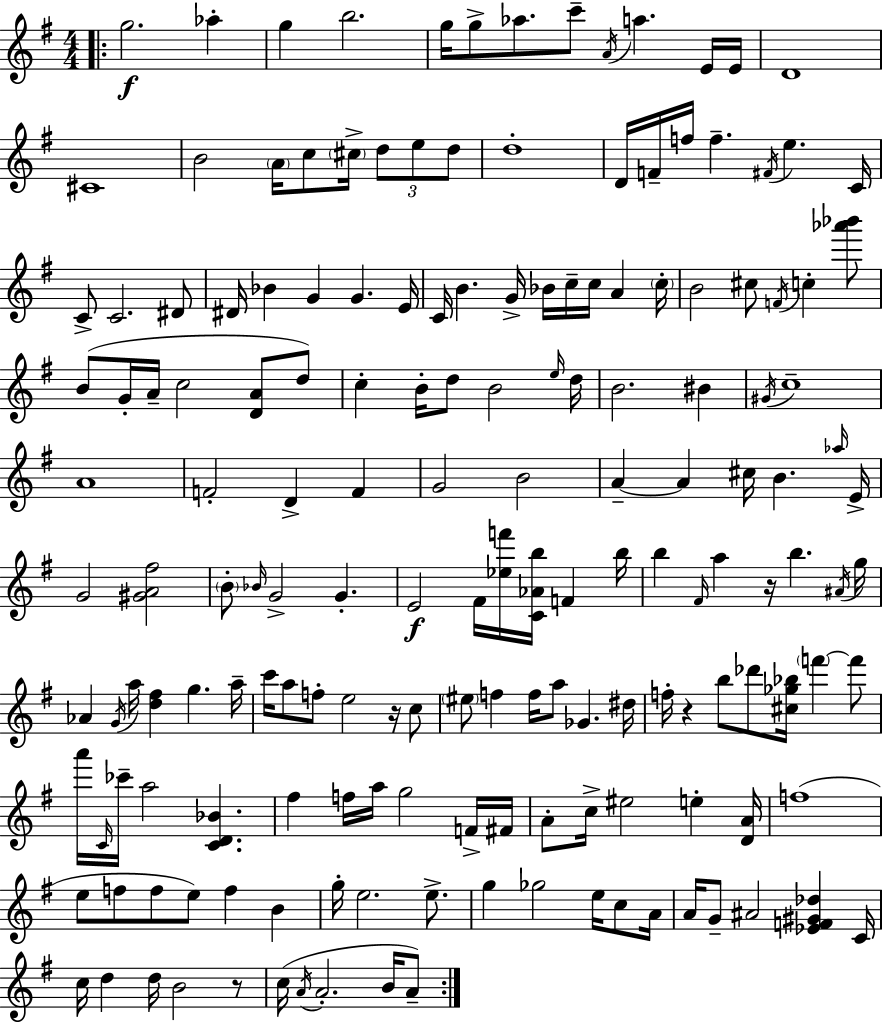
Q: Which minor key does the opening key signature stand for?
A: E minor